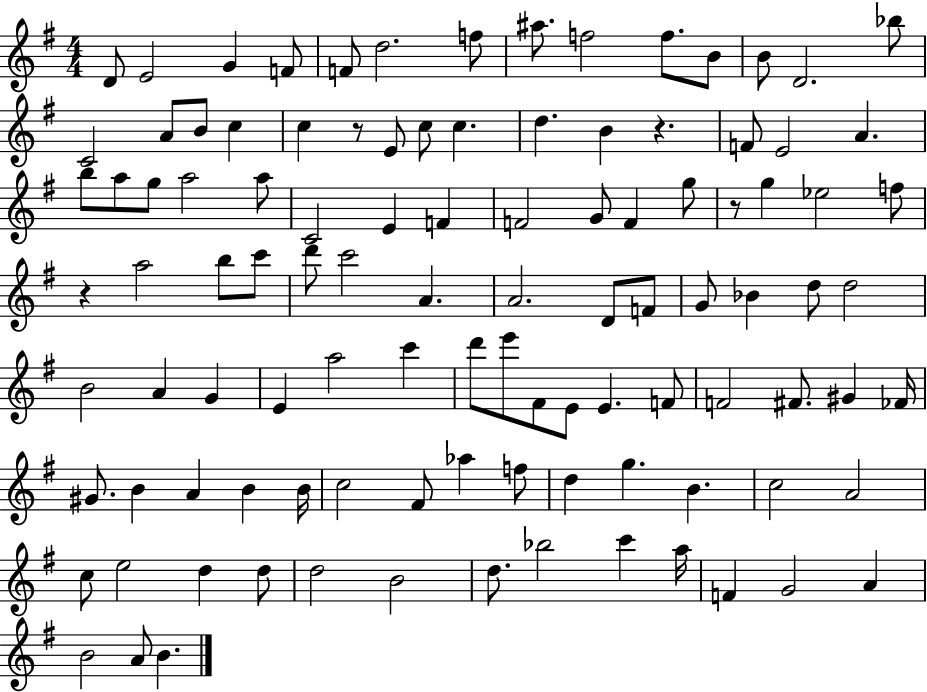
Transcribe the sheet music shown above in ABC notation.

X:1
T:
M:4/4
L:1/8
K:G
D E4 G2 =F | =F d6 =f | ^a3/2 =f4 =f3/2 B | B D6 _b |
C4 A B c2 | c2 z E c c3 | d3 B2 z3 | =F E4 A3 |
b a g a4 a | C4 E2 =F2 | =F4 G =F2 g | z g2 _e4 =f |
z2 a4 b c' | d' c'4 A3 | A6 D =F | G _B2 d d4 |
B4 A2 G2 | E2 a4 c'2 | d' e' F E E3 =F | =F4 ^F3/2 ^G2 _F/2 |
^G3/2 B2 A2 B2 B/2 | c4 F _a2 =f | d2 g3 B3 | c4 A4 |
c e4 d2 d | d4 B4 | d3/2 _b4 c'2 a/2 | =F2 G4 A2 |
B4 A B3 |]